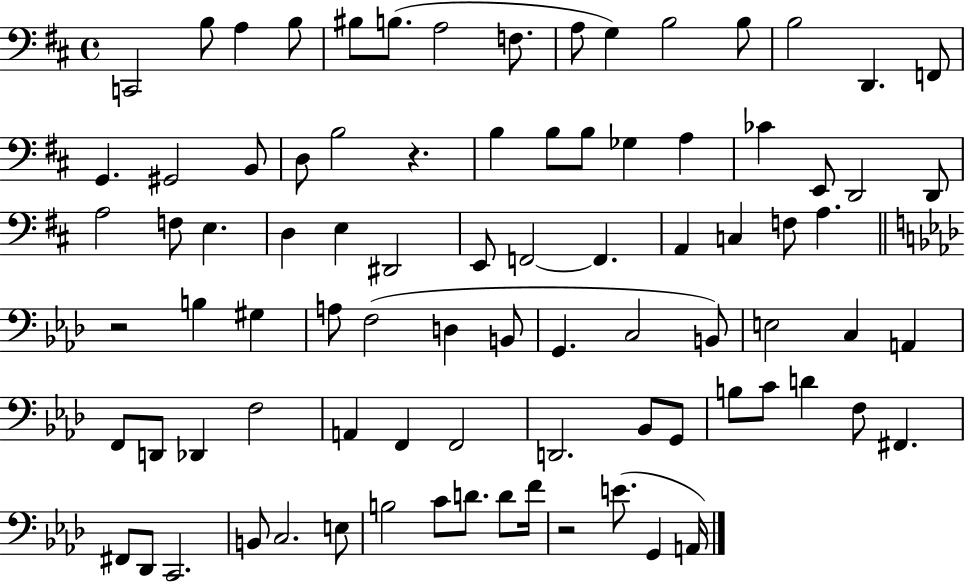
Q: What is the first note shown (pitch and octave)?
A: C2